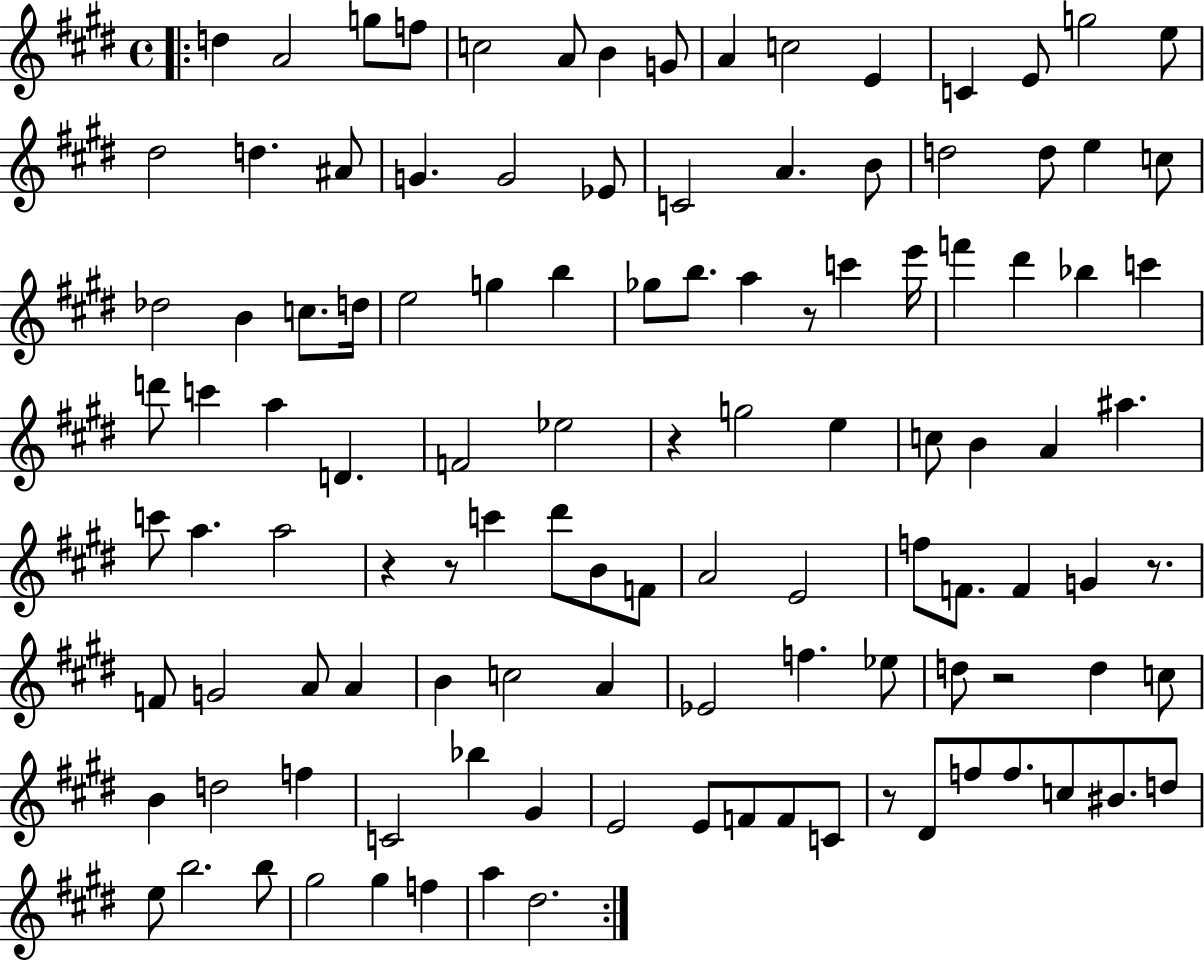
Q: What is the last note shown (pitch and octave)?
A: D#5